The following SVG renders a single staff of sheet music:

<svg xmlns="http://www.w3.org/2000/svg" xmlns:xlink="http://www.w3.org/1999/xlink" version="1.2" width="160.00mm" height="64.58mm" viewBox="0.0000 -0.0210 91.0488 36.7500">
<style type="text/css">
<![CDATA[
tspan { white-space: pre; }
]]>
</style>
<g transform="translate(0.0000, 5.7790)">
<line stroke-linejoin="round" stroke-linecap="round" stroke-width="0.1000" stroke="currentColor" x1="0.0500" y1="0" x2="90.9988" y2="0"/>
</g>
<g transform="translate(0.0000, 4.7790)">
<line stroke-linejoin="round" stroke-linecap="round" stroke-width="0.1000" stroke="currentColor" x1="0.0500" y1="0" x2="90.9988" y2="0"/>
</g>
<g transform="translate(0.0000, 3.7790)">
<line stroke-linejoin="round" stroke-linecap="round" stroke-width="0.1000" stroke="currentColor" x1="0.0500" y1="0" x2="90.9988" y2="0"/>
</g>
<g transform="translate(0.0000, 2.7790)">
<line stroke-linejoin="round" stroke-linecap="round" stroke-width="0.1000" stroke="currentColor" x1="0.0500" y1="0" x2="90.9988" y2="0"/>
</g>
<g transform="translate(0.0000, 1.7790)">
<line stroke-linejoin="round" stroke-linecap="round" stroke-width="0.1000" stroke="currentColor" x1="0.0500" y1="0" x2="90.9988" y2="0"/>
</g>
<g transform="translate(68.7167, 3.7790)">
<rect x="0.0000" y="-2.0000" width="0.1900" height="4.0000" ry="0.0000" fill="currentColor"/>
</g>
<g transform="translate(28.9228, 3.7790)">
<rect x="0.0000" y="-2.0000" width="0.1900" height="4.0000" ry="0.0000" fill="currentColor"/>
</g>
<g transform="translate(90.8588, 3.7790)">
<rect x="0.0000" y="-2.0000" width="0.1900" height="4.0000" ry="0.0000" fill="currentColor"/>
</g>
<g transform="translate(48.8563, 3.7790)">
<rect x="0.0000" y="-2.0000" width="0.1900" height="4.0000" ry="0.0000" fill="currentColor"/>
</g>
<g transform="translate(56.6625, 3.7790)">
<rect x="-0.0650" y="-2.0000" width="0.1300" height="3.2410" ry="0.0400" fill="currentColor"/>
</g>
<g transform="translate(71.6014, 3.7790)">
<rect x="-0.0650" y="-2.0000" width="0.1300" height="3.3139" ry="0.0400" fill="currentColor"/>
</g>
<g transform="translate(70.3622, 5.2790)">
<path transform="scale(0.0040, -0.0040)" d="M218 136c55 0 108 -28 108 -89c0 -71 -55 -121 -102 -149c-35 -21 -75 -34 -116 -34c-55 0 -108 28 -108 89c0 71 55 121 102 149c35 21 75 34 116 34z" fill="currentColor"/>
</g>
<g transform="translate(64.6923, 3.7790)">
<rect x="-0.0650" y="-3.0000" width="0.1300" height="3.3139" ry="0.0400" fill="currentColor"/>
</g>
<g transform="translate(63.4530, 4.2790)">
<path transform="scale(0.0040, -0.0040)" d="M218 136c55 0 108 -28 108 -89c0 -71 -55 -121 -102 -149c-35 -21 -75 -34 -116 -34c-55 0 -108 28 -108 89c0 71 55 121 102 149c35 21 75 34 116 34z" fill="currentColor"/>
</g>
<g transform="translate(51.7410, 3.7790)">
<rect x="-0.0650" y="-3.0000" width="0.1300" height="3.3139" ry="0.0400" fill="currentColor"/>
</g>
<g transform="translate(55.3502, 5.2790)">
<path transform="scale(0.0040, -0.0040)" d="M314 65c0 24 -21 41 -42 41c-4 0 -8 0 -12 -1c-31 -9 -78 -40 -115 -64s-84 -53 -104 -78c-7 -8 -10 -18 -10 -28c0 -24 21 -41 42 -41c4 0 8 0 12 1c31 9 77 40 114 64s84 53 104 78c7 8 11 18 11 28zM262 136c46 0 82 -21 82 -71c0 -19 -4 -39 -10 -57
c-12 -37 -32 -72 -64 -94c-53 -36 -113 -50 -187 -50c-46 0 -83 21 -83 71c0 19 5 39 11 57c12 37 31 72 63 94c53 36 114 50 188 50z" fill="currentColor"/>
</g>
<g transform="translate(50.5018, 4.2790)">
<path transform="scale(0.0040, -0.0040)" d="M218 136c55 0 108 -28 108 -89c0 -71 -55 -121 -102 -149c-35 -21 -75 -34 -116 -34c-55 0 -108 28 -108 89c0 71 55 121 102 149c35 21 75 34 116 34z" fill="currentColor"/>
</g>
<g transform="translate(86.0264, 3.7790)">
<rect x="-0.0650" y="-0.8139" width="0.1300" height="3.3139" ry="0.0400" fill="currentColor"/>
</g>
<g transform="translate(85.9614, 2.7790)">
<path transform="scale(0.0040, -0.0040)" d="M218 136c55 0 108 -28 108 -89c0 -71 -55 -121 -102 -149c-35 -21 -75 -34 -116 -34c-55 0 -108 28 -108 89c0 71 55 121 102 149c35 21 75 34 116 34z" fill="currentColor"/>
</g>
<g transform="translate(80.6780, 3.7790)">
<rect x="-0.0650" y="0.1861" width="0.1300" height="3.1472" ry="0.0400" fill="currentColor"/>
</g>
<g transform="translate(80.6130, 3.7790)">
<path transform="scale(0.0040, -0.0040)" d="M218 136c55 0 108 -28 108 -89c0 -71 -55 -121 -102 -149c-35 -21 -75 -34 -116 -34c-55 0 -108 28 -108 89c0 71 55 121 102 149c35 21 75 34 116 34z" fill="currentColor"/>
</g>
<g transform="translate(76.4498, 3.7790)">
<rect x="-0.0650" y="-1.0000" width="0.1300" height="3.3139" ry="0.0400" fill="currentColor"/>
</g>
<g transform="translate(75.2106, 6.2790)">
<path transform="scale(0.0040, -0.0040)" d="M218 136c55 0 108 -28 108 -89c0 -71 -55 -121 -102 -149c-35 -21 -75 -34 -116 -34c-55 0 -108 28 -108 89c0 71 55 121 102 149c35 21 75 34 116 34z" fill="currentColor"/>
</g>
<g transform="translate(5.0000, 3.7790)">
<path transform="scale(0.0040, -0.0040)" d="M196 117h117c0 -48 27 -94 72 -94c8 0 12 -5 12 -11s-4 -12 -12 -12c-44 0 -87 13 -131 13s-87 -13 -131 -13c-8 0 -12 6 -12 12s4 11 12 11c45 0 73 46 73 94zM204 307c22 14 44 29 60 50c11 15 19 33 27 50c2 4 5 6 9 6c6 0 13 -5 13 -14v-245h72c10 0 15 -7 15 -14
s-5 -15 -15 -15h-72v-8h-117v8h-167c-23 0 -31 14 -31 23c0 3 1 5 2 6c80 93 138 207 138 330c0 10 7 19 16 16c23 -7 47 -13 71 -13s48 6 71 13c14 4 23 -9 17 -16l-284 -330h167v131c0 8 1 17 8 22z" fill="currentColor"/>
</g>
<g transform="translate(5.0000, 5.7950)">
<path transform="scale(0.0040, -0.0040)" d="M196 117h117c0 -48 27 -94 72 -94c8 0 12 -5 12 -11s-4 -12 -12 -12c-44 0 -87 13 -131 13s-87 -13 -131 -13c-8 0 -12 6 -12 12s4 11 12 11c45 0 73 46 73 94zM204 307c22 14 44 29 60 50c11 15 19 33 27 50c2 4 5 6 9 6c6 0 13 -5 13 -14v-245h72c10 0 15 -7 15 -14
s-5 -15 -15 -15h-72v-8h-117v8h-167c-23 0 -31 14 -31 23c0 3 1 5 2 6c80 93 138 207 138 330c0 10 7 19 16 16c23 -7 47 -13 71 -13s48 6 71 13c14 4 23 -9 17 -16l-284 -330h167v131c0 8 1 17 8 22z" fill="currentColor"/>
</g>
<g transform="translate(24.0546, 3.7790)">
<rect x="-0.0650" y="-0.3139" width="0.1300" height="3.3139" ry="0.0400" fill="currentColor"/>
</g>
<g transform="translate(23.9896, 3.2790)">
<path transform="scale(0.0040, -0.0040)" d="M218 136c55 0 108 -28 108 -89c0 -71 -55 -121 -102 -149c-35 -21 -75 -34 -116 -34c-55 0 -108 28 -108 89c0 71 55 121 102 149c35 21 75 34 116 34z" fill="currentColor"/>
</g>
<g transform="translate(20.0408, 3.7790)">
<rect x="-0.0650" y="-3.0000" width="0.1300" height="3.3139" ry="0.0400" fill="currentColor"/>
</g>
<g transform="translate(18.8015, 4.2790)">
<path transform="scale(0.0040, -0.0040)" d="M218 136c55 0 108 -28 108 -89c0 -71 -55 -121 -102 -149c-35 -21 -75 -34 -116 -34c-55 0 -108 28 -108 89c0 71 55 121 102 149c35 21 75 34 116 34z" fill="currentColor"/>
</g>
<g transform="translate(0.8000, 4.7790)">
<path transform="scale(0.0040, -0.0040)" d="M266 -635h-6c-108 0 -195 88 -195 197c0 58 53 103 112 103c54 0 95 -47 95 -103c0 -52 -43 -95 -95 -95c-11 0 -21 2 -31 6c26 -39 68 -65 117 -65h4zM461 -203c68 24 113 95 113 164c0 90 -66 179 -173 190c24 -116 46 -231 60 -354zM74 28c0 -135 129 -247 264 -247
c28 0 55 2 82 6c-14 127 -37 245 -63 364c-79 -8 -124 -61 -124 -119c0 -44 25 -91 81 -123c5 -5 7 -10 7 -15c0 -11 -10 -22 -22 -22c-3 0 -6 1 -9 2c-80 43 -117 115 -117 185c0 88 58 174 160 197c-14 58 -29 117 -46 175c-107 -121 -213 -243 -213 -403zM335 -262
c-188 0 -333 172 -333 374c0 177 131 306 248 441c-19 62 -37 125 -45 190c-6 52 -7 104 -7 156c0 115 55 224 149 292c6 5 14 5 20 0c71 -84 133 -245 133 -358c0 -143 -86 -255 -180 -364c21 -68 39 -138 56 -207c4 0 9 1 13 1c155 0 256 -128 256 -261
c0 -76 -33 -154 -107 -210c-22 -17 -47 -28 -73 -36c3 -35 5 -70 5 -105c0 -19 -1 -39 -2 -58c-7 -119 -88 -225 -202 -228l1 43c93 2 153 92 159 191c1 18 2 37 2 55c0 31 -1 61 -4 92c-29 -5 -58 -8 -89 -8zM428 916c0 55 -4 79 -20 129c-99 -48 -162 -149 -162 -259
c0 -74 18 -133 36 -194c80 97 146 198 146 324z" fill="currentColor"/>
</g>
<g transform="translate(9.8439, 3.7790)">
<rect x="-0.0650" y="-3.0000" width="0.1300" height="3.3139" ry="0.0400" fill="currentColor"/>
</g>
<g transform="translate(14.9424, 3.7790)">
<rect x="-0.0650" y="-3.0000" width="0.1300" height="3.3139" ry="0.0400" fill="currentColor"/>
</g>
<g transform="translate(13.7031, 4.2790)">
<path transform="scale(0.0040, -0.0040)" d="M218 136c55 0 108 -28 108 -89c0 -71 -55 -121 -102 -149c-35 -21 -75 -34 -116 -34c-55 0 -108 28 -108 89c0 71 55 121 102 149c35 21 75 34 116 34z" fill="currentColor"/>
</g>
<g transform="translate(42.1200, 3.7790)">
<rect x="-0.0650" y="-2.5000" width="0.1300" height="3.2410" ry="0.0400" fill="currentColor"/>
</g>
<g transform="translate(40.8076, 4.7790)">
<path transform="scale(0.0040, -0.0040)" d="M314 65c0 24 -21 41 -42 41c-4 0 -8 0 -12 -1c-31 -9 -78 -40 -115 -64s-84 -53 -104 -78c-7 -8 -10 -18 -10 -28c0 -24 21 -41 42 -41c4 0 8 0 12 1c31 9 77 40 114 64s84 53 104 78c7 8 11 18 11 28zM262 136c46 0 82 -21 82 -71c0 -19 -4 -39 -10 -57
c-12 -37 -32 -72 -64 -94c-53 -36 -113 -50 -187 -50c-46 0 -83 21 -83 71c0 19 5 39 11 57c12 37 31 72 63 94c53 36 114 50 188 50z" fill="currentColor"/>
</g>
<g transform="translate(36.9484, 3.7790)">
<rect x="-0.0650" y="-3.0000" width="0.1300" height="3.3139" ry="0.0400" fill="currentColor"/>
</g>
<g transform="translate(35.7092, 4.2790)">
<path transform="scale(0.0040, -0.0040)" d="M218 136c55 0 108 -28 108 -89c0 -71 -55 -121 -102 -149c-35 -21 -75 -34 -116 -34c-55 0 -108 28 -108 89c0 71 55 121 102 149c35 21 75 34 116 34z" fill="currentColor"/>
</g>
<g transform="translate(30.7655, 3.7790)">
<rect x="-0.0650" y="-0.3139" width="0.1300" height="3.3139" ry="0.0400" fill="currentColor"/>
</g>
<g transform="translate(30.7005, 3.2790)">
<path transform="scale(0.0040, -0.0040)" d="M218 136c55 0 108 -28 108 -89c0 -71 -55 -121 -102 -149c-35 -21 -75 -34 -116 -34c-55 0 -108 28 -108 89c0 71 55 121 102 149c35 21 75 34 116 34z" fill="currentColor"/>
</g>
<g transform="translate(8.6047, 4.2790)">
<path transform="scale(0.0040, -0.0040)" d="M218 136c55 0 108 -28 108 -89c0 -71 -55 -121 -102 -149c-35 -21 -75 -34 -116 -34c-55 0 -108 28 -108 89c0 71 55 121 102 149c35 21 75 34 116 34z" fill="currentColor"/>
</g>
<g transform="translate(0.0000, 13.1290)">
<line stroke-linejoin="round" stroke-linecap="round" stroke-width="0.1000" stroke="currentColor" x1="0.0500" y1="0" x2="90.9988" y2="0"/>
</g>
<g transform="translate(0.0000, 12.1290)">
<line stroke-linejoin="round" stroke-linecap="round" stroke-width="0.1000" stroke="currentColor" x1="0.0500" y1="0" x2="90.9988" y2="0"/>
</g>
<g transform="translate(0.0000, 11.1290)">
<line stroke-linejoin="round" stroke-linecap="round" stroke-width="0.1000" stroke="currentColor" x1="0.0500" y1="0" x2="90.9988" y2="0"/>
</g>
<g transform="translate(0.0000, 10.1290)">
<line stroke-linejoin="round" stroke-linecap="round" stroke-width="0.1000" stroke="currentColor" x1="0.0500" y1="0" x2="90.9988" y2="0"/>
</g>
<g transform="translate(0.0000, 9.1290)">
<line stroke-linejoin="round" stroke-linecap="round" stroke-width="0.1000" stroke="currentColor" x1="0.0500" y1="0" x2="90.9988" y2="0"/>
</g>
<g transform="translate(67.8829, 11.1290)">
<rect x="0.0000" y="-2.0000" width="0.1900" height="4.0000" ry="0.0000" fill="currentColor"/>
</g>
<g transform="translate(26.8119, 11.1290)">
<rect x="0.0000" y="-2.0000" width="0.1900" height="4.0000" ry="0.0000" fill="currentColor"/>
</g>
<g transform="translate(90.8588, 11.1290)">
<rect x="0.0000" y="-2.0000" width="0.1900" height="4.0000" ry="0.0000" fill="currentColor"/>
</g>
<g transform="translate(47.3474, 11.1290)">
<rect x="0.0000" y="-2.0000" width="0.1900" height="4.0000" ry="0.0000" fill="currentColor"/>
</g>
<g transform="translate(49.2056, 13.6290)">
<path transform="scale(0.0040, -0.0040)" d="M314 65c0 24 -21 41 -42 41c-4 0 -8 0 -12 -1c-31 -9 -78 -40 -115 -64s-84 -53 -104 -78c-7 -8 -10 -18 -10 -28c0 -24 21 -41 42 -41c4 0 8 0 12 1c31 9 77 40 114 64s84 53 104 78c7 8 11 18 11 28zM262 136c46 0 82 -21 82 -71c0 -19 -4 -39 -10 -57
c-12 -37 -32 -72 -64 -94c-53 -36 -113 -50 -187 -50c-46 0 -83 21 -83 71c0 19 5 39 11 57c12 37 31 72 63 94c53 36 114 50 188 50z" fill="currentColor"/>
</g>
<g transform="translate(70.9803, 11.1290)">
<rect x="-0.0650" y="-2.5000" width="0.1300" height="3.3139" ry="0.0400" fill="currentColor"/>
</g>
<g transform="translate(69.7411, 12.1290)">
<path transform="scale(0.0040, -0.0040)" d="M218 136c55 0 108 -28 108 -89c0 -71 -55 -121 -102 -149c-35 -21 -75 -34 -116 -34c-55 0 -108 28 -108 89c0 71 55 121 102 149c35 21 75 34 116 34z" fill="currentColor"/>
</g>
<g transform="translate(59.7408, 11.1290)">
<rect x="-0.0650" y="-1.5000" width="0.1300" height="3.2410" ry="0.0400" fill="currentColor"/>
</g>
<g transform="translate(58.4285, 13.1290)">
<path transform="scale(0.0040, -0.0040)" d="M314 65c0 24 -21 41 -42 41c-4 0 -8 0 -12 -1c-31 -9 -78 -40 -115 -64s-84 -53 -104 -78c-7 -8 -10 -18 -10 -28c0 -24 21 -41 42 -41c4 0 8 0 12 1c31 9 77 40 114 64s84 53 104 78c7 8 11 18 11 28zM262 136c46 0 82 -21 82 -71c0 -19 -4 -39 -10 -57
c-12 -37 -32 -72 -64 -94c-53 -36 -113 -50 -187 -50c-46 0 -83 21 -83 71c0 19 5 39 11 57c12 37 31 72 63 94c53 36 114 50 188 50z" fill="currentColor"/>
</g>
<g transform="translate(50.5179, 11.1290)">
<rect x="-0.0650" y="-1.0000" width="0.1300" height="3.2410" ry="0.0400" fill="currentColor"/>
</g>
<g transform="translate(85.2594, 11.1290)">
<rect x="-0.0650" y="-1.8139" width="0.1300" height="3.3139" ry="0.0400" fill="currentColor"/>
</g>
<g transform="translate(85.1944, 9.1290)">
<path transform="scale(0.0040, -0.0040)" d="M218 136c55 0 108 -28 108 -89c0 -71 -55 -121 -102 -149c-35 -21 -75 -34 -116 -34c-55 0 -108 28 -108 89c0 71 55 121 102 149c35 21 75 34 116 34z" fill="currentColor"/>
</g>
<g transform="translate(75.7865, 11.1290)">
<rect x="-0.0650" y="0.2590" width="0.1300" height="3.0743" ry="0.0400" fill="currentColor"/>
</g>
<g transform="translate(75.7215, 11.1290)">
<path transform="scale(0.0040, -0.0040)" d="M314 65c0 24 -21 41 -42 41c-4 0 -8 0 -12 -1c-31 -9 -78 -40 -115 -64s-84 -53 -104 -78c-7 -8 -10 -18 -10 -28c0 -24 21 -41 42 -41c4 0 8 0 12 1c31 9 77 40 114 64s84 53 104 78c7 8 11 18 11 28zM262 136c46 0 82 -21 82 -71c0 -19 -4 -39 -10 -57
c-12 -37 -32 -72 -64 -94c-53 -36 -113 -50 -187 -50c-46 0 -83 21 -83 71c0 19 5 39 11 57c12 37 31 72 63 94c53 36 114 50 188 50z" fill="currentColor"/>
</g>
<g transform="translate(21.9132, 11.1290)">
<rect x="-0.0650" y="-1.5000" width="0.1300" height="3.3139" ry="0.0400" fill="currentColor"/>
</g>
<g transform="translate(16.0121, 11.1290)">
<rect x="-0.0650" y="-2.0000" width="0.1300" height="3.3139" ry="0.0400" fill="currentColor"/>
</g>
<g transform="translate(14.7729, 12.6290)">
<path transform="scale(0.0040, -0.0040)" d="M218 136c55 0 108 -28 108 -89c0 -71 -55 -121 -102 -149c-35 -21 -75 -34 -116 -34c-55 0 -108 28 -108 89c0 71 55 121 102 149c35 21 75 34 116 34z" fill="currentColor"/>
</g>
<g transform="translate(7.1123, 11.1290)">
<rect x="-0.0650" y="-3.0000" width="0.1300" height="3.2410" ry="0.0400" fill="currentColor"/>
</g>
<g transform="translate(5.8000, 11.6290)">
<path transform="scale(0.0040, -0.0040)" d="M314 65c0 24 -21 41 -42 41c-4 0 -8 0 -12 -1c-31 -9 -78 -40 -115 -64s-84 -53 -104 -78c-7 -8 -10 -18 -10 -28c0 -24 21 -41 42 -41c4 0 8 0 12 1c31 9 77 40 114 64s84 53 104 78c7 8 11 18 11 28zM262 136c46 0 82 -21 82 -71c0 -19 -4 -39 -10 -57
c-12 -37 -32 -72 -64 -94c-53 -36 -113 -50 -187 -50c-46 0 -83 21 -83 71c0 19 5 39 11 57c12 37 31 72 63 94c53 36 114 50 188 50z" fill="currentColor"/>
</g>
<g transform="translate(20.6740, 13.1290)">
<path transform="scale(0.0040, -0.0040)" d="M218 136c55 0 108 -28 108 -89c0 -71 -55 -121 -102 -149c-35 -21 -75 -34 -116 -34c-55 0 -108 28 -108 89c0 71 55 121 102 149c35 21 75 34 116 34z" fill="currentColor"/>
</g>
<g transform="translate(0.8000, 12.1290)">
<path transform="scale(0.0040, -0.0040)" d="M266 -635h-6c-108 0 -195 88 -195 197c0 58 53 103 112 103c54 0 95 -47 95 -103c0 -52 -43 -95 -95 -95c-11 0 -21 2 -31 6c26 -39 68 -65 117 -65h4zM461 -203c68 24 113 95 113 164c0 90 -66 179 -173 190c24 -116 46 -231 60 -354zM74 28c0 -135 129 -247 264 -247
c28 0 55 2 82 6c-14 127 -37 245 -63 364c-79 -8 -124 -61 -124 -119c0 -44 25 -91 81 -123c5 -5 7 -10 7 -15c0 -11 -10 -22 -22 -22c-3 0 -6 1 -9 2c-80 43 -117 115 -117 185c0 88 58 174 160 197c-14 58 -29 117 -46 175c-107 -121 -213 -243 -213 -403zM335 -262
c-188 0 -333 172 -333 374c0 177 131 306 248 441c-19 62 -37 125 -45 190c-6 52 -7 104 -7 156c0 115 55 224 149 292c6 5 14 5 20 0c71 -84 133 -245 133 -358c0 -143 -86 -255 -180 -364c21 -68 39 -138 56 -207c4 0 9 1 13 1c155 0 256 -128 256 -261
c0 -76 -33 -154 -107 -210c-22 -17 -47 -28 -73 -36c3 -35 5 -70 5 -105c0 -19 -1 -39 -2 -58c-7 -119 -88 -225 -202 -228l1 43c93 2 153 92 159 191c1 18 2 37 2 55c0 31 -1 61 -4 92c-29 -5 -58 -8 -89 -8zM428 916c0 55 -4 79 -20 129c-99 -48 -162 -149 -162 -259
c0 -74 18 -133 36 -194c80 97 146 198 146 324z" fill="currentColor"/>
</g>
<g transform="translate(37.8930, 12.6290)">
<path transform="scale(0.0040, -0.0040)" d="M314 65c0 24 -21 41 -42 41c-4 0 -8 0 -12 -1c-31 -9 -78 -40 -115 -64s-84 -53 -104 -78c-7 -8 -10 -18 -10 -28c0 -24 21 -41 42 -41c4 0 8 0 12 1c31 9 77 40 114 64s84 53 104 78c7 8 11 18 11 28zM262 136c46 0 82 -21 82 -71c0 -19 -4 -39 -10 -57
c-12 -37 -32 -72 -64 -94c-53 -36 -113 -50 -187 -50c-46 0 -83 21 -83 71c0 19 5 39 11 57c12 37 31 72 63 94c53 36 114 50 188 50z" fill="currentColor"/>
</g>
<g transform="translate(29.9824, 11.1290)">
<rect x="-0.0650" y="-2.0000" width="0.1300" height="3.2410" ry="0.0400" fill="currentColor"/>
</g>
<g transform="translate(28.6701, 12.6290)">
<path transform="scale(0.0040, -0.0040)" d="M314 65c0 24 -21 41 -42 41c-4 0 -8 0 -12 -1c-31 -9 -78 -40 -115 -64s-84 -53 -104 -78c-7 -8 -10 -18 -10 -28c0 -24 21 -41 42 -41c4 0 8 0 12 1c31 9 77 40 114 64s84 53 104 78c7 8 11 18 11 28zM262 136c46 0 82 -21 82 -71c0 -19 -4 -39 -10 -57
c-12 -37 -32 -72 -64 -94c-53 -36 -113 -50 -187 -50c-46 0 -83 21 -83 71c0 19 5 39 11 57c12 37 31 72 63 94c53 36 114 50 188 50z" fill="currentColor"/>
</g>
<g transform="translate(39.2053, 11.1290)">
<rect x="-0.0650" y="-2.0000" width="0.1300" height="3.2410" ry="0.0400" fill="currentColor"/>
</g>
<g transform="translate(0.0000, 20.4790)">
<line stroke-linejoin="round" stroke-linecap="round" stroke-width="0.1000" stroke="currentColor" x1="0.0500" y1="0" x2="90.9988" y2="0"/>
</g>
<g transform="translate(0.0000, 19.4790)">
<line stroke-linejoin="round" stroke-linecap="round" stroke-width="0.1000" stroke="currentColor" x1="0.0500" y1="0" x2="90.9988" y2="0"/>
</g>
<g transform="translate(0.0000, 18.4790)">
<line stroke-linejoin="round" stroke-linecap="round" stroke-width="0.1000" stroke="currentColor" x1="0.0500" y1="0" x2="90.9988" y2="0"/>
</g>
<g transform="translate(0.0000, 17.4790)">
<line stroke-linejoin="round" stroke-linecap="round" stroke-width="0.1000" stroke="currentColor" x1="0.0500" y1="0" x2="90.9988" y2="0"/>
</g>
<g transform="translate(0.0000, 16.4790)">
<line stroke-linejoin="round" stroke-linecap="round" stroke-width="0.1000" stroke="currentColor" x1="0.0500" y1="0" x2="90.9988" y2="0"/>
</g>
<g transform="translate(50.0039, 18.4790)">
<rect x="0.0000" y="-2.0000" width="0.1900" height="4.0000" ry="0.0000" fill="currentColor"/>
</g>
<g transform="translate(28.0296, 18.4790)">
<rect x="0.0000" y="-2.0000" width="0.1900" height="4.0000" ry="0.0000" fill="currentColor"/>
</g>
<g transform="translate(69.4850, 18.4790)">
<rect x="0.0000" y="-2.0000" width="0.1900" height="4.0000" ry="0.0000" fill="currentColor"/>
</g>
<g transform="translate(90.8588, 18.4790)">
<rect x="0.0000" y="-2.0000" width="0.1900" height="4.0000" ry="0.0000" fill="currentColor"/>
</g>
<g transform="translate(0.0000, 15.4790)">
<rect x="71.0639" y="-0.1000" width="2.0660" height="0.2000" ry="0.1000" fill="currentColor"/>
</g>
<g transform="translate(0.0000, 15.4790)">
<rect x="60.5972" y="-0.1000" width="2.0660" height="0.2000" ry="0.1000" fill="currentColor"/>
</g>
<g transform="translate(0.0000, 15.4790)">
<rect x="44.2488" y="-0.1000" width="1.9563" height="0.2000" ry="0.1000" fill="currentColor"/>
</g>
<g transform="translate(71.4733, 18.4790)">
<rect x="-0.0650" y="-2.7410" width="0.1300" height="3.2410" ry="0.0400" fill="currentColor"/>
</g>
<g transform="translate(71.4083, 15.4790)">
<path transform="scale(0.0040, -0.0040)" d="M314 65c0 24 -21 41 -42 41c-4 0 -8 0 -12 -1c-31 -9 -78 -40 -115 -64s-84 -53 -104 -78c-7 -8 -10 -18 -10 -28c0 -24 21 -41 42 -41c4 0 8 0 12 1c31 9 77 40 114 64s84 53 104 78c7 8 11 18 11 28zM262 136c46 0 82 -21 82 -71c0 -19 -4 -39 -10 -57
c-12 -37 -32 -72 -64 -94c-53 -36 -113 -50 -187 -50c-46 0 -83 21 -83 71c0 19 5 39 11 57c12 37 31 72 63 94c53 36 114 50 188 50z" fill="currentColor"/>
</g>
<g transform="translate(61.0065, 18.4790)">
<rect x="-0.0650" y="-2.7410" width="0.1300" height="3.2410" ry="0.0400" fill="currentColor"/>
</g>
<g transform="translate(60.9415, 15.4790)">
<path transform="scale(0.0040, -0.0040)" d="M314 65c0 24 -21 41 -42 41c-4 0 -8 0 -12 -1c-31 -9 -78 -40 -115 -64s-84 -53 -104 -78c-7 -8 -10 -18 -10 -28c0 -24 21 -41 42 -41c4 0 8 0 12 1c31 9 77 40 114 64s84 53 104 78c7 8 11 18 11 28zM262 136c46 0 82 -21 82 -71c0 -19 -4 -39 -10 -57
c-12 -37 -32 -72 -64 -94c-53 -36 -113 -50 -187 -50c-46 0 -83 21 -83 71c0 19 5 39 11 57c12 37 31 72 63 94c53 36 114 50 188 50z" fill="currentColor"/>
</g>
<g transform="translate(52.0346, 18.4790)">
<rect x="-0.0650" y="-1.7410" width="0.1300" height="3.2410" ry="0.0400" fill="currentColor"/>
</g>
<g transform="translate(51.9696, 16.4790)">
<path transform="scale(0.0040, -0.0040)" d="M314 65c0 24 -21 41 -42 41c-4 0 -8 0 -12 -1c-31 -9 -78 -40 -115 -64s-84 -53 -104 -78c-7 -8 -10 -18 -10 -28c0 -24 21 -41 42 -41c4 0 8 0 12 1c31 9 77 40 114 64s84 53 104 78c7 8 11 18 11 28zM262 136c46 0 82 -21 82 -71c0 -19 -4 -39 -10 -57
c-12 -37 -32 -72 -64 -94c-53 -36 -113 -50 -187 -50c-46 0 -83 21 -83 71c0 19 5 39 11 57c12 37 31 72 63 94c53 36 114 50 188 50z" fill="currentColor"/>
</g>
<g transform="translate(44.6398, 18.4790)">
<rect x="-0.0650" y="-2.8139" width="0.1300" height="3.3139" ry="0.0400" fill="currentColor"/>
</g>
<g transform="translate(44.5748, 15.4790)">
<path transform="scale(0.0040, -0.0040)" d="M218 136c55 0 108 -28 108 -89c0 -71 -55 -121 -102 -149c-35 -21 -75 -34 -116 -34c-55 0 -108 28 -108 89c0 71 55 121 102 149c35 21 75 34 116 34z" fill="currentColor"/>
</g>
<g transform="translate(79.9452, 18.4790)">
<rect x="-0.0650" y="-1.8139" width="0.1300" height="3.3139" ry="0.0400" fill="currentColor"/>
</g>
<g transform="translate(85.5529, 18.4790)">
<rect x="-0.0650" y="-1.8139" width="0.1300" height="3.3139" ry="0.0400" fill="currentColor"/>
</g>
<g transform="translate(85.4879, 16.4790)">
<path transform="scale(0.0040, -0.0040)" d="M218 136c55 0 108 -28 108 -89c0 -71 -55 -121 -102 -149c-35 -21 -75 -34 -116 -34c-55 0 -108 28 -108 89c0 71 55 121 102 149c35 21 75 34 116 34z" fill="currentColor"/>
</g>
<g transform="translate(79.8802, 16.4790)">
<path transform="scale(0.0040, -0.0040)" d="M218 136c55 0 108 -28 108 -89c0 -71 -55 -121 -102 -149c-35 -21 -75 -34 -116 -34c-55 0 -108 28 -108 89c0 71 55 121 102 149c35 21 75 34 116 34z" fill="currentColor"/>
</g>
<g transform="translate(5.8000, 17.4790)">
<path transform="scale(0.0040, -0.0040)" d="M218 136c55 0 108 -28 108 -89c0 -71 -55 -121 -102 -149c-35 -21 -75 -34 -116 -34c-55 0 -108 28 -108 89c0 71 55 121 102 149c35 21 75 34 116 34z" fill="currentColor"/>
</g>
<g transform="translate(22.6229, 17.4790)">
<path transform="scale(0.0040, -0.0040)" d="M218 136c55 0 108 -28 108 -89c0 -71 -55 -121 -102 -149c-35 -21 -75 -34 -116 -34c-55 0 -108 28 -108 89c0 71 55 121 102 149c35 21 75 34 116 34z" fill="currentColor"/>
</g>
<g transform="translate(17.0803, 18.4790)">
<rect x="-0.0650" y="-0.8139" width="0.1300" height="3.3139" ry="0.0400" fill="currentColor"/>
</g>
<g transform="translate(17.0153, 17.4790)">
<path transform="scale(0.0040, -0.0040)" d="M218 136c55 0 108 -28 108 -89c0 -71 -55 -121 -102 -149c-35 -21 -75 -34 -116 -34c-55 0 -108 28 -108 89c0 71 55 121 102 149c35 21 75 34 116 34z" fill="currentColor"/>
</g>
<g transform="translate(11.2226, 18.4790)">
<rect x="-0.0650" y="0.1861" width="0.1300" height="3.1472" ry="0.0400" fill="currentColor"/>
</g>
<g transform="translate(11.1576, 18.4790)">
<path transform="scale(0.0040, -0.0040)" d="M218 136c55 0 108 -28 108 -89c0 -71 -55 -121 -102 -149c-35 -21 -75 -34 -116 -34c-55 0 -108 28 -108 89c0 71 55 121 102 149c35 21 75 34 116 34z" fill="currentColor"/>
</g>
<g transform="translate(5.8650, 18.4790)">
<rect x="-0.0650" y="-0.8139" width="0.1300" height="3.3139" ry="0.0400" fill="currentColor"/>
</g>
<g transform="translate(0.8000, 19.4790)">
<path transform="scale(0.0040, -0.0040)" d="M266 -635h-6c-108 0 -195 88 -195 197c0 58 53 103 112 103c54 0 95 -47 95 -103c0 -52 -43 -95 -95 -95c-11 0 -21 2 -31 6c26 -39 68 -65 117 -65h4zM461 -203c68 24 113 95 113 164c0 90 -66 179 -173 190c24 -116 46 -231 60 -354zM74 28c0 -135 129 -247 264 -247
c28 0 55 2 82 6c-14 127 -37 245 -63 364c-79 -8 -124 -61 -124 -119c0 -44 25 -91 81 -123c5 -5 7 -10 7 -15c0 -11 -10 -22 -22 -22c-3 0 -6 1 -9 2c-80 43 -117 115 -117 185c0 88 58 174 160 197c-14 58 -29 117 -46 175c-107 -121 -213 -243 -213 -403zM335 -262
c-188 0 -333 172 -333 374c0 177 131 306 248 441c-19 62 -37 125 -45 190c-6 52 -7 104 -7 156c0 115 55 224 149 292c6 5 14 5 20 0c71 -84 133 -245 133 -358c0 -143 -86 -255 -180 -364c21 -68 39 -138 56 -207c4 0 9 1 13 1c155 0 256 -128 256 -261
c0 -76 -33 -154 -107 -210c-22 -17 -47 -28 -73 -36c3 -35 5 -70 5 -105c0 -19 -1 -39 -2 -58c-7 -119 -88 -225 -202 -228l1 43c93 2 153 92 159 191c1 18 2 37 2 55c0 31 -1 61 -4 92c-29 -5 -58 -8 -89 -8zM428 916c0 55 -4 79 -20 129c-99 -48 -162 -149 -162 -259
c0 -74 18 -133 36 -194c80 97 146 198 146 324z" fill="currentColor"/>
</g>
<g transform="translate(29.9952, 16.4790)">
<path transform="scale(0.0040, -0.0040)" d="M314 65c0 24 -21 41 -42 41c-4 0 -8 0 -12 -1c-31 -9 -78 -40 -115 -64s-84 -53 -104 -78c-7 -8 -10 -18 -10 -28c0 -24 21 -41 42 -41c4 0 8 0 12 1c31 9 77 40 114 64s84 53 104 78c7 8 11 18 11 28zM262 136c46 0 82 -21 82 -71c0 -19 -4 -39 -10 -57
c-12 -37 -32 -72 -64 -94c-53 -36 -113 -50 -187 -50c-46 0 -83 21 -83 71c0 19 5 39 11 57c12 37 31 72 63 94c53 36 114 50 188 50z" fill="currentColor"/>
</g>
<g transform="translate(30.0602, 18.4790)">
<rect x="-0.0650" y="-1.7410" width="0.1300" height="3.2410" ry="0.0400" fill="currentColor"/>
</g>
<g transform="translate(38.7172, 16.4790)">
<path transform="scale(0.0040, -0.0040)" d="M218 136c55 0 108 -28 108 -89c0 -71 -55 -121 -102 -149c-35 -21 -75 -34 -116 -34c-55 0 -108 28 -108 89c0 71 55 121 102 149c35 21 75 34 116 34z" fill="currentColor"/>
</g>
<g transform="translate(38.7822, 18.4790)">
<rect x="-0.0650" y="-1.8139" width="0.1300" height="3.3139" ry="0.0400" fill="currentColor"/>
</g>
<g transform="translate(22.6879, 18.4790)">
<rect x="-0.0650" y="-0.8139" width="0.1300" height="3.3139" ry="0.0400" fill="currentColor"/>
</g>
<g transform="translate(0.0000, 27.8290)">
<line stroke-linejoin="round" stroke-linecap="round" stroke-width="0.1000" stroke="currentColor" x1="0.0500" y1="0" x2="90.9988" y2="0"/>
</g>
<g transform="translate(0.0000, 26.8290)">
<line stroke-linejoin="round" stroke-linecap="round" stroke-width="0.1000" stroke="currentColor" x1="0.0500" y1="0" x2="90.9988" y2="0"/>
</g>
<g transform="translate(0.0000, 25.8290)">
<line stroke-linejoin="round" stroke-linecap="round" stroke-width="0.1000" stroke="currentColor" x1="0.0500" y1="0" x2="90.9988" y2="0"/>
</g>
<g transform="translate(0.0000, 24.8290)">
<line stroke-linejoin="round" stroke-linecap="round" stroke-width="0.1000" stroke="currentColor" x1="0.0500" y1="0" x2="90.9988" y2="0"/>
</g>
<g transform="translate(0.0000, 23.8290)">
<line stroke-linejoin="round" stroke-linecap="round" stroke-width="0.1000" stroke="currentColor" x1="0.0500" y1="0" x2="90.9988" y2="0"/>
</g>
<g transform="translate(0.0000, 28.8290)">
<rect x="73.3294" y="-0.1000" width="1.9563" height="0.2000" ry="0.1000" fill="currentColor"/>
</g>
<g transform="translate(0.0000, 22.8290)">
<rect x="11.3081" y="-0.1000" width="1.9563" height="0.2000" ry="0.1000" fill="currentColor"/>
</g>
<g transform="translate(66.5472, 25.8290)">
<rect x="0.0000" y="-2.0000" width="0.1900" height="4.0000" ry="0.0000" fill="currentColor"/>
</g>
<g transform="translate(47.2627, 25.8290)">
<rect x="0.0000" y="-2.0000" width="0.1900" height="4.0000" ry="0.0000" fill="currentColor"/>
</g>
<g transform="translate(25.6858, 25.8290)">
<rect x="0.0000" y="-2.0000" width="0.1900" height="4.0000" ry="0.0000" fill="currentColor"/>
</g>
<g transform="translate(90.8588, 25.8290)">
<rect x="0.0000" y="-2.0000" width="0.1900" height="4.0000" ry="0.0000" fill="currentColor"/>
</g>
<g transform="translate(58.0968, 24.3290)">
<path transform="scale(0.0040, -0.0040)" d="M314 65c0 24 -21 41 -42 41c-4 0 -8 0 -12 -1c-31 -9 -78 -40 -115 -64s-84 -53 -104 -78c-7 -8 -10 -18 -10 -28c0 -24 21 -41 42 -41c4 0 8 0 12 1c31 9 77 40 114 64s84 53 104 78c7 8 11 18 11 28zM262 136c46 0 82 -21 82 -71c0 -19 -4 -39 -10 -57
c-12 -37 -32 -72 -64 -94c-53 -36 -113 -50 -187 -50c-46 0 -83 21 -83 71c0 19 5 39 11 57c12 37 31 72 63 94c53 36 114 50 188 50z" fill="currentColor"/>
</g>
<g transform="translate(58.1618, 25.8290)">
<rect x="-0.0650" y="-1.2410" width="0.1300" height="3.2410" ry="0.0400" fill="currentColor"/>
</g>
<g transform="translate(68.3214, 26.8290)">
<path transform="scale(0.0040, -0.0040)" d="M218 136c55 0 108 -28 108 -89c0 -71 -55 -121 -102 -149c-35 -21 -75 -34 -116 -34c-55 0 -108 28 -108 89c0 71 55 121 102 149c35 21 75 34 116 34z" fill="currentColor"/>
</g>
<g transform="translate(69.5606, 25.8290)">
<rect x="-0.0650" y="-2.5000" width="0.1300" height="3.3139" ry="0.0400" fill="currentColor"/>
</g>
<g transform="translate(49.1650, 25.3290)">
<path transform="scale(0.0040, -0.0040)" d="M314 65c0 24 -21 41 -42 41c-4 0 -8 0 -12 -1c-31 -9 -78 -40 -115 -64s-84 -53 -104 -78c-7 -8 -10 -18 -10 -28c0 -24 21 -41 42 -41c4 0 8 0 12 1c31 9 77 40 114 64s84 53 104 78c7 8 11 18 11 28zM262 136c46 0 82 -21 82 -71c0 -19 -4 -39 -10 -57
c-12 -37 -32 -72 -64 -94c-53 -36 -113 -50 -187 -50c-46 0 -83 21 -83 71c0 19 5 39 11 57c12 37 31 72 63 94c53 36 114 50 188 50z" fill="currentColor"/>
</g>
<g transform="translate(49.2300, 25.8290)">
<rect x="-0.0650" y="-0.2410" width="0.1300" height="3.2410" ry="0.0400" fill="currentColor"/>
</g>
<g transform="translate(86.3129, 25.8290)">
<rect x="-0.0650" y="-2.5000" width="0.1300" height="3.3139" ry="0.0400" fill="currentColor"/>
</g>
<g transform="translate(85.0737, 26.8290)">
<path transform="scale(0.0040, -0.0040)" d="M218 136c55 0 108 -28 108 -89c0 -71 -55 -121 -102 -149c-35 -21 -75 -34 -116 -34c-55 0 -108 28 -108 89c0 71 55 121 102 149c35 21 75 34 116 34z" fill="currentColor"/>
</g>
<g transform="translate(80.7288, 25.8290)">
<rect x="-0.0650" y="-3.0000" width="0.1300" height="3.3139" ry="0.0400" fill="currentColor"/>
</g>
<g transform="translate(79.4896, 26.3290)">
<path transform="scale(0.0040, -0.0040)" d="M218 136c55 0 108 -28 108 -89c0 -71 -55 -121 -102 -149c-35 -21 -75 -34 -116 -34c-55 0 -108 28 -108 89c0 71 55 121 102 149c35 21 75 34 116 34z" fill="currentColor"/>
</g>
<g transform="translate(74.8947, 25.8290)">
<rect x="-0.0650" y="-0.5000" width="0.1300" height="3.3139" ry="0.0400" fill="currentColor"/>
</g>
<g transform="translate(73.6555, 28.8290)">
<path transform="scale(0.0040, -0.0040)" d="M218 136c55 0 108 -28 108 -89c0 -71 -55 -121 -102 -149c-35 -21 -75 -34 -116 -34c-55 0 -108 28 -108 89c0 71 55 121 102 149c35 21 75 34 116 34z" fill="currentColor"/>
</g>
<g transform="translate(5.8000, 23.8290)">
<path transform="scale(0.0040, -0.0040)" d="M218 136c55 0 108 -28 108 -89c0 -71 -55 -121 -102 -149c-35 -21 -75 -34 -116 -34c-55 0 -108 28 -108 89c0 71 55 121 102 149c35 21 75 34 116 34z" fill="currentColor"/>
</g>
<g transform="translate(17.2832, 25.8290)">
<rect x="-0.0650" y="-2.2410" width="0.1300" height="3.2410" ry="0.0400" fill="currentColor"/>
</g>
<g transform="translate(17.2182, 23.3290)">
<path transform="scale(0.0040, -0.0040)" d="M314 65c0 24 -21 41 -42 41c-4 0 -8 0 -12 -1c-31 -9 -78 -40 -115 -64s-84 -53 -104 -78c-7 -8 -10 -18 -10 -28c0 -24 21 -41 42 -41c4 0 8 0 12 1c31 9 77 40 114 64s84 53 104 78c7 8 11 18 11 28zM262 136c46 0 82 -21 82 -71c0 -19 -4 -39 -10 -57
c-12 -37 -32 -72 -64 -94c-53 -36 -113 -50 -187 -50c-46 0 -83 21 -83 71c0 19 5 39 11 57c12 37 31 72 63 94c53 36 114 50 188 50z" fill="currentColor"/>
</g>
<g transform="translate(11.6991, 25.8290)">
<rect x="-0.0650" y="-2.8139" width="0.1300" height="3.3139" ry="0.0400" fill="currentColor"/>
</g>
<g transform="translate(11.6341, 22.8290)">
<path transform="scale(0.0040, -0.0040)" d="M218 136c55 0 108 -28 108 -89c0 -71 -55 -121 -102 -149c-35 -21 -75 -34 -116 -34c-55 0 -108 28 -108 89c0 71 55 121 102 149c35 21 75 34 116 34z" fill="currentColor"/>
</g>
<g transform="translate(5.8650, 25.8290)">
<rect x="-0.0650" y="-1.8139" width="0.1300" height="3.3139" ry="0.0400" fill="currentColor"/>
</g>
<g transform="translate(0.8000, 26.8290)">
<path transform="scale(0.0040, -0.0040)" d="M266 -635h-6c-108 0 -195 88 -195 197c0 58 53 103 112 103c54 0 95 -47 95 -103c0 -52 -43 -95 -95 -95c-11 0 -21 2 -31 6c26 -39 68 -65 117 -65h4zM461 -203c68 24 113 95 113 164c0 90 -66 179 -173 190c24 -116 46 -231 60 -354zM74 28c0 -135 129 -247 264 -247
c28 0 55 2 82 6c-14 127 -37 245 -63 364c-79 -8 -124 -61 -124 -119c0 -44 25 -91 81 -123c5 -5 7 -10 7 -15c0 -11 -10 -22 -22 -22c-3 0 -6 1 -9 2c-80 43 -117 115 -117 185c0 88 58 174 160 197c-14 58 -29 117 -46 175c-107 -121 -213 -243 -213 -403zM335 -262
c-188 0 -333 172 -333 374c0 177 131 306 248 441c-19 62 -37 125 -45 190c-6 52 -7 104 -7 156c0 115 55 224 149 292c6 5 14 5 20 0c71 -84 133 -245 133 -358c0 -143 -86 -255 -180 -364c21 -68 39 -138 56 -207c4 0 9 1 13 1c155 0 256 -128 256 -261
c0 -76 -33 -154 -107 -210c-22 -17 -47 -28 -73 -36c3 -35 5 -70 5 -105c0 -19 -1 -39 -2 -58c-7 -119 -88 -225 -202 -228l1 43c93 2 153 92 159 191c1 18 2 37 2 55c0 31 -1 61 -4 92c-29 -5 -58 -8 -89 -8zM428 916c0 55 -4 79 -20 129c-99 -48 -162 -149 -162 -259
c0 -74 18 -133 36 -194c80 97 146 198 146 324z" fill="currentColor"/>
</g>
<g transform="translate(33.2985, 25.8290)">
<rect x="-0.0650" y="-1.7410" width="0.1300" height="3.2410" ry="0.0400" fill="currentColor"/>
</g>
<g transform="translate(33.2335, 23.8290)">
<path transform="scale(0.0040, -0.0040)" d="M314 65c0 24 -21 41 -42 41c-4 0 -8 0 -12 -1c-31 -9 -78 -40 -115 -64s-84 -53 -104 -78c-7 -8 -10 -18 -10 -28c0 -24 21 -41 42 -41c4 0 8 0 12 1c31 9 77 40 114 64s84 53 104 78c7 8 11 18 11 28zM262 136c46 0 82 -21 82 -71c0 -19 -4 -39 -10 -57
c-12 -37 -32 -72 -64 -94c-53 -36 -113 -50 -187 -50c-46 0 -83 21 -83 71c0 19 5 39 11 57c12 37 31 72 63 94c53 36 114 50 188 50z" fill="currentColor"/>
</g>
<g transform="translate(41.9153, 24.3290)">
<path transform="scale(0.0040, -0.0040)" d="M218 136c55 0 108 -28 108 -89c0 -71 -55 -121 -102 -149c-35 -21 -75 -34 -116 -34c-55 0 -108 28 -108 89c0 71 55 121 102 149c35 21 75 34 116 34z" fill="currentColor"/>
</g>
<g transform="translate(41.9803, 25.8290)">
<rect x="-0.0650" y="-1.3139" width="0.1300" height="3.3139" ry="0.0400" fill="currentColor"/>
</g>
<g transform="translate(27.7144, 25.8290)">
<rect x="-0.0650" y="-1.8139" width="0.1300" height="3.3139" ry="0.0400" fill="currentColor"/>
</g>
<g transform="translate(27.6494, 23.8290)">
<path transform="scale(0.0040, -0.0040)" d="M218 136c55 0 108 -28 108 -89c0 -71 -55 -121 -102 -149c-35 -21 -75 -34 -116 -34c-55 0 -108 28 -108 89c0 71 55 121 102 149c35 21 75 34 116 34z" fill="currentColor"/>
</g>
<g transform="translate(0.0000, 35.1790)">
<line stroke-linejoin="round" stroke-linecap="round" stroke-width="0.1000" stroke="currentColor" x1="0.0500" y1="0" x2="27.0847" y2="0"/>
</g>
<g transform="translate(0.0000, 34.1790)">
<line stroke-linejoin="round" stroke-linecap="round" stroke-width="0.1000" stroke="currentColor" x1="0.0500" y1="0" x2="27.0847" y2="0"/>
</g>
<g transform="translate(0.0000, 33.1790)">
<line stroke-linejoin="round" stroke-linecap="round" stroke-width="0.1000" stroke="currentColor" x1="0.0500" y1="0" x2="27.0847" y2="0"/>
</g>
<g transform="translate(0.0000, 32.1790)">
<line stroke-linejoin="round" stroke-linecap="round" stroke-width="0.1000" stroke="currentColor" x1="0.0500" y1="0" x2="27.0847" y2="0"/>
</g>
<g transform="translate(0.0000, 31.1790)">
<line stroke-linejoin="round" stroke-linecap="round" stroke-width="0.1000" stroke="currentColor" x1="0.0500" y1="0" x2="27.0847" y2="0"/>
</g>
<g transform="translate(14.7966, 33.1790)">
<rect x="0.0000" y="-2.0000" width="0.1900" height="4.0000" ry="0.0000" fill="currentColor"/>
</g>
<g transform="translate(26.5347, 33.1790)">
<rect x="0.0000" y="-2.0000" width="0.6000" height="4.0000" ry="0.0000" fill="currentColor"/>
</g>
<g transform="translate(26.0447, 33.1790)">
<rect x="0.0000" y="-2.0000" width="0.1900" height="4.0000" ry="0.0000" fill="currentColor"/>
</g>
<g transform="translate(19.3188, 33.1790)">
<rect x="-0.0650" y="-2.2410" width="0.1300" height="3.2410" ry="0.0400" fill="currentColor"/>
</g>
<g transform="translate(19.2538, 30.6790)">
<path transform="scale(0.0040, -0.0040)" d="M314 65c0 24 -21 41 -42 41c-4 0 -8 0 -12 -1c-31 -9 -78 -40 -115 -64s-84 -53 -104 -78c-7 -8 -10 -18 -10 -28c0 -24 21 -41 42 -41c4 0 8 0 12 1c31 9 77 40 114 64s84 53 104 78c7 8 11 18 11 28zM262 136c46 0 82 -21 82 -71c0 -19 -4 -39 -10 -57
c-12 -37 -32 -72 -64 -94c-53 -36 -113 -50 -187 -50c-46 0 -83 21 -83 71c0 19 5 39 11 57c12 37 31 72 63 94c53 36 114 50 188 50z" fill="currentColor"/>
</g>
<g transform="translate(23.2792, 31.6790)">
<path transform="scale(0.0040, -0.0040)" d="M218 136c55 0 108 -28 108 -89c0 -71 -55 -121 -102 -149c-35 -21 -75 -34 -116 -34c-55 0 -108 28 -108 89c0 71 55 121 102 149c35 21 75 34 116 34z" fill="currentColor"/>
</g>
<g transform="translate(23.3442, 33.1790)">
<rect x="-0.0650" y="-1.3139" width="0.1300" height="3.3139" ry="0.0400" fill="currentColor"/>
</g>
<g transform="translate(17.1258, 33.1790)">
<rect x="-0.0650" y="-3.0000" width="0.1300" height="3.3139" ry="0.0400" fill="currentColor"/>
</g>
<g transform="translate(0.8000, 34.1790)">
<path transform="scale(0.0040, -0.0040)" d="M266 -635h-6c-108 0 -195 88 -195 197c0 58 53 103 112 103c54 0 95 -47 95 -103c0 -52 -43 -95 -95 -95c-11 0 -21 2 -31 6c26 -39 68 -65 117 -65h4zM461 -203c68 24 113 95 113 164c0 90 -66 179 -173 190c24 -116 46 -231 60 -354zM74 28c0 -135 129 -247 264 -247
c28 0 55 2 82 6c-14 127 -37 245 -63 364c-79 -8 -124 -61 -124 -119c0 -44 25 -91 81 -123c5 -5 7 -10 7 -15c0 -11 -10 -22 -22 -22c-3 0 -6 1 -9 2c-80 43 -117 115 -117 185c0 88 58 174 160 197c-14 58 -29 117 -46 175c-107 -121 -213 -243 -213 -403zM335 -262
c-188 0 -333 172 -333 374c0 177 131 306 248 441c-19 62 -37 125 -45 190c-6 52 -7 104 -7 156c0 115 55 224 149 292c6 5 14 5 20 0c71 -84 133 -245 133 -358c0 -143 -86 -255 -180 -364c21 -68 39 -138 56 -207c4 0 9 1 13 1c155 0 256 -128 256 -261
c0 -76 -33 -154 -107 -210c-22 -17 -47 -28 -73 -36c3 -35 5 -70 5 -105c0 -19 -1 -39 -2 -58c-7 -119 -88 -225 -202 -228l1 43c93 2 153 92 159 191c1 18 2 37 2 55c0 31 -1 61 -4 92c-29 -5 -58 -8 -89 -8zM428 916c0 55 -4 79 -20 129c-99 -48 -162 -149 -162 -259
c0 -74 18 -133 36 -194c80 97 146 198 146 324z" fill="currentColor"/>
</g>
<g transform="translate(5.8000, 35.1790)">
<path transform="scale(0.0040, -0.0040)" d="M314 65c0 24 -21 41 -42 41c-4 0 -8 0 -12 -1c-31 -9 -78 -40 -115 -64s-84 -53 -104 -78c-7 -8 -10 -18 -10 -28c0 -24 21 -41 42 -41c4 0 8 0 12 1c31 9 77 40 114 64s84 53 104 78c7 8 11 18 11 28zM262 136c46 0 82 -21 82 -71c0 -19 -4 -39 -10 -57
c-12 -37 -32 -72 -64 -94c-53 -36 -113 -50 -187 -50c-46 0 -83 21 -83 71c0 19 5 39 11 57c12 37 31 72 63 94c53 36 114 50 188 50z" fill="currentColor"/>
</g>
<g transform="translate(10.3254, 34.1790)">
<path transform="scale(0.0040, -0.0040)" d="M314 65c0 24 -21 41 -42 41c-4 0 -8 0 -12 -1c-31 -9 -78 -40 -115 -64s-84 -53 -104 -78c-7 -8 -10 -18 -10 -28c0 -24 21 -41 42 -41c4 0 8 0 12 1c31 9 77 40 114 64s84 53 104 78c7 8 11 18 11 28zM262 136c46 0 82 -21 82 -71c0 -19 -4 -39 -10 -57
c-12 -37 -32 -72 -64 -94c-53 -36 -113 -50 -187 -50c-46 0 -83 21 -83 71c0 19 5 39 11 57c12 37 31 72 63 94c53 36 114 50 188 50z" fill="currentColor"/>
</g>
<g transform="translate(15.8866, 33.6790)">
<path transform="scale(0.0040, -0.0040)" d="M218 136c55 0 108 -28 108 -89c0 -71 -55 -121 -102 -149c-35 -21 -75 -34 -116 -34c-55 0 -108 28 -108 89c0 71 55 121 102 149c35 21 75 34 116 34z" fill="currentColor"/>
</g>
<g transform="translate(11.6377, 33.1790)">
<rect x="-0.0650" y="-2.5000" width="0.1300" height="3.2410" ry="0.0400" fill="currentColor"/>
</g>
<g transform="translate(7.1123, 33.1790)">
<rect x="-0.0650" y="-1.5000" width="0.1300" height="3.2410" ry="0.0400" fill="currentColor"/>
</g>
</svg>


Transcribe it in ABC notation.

X:1
T:
M:4/4
L:1/8
K:C
A2 A2 A2 c2 | c2 A2 G4 | A2 F4 A2 | F2 D2 B2 d2 |
A4 F2 E2 | F4 F4 | D4 E4 | G2 B4 f2 |
d2 B2 d2 d2 | f4 f2 a2 | f4 a4 | a4 f2 f2 |
f2 a2 g4 | f2 f4 e2 | c4 e4 | G2 C2 A2 G2 |
E4 G4 | A2 g4 e2 |]